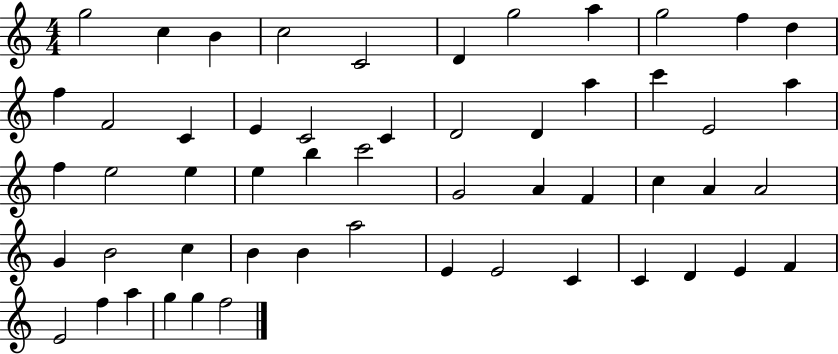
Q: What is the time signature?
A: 4/4